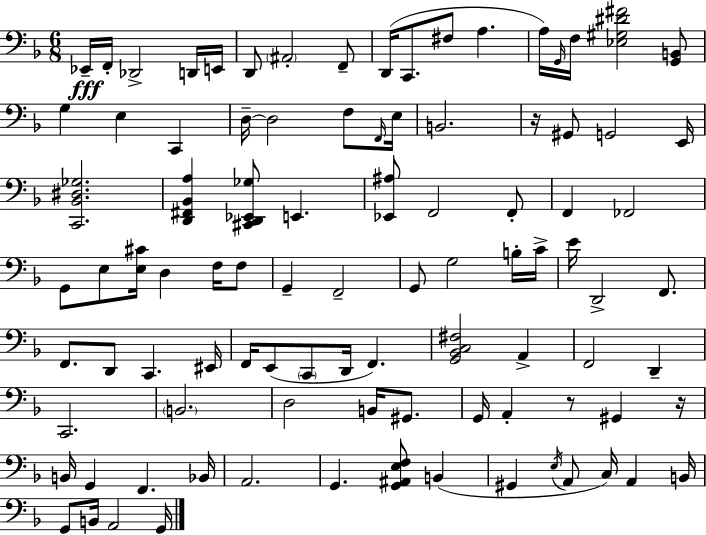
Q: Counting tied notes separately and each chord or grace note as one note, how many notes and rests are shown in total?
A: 95